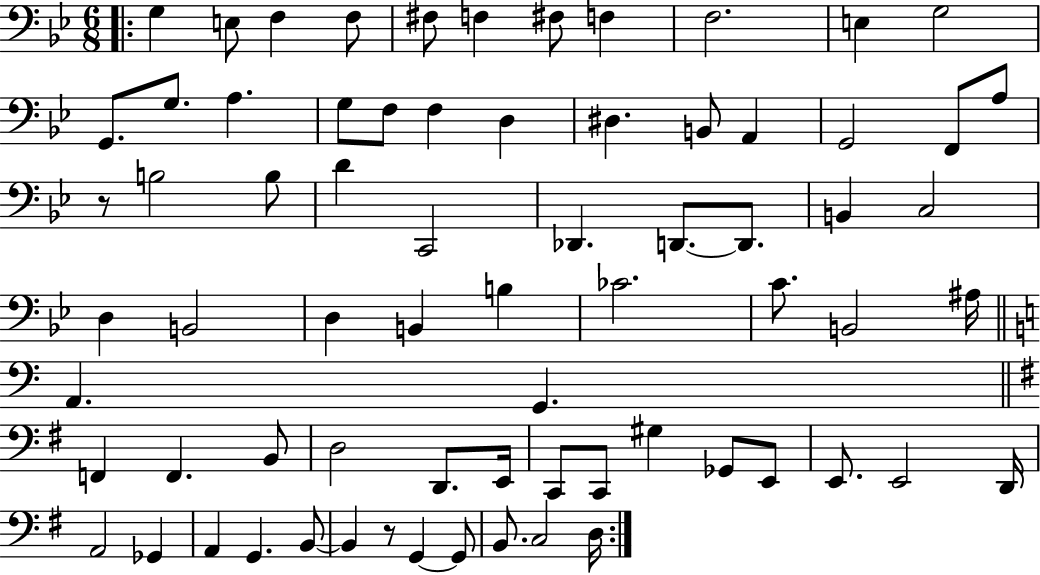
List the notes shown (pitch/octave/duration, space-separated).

G3/q E3/e F3/q F3/e F#3/e F3/q F#3/e F3/q F3/h. E3/q G3/h G2/e. G3/e. A3/q. G3/e F3/e F3/q D3/q D#3/q. B2/e A2/q G2/h F2/e A3/e R/e B3/h B3/e D4/q C2/h Db2/q. D2/e. D2/e. B2/q C3/h D3/q B2/h D3/q B2/q B3/q Cb4/h. C4/e. B2/h A#3/s A2/q. G2/q. F2/q F2/q. B2/e D3/h D2/e. E2/s C2/e C2/e G#3/q Gb2/e E2/e E2/e. E2/h D2/s A2/h Gb2/q A2/q G2/q. B2/e B2/q R/e G2/q G2/e B2/e. C3/h D3/s